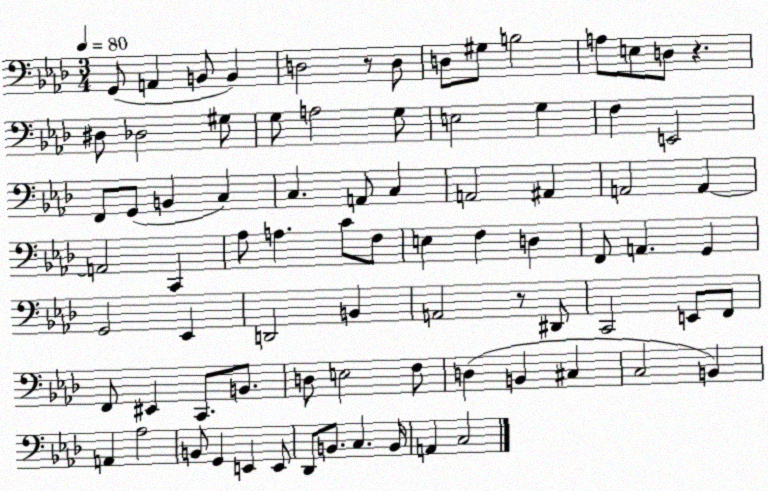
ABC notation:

X:1
T:
M:3/4
L:1/8
Q:1/4=80
K:Ab clef=bass
(G,, =A,,2 =B,, =B,,2) | =D,4 z =D, | =D, ^G, =B,4 | =A, =E, =D, z3 |
^D, _D,4 ^G, | G, =A,4 G, | =E,4 G,2 | F,2 =E,,4 |
F,, (G,, =B,,2 C,2) | C,3 =A,, C,2 | =A,,4 ^A,,2 | =A,,4 =A,,2- |
=A,,4 C,,2 | A, =A,3 C F, | =E,2 F,2 =D,2 | F,, =A,,3 G,,2 |
G,,4 E,,2 | =D,,4 =B,,2 | =A,,4 z ^D,, | C,,4 =E,, F,, |
F,, ^E,,2 C,,3/2 =B,,3/2 | =D, =E,4 F, | (=D,2 =B,,2 ^C,2 | C,4 =B,,2) |
=A,,2 _A,4 | =B,, G,,2 =E,,2 =E,, | D,, =B,,3/2 C,3 =B,,/2 | =A,,2 C,4 |]